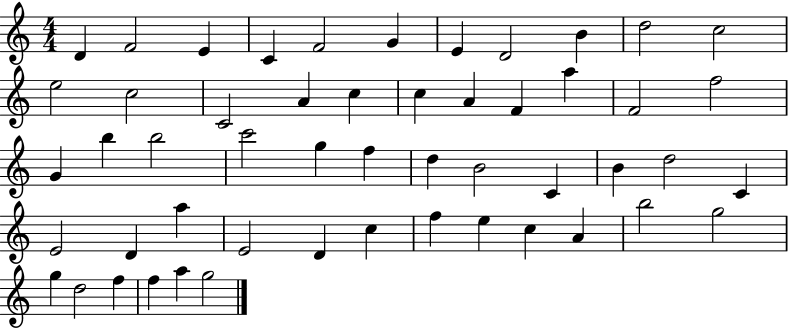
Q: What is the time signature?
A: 4/4